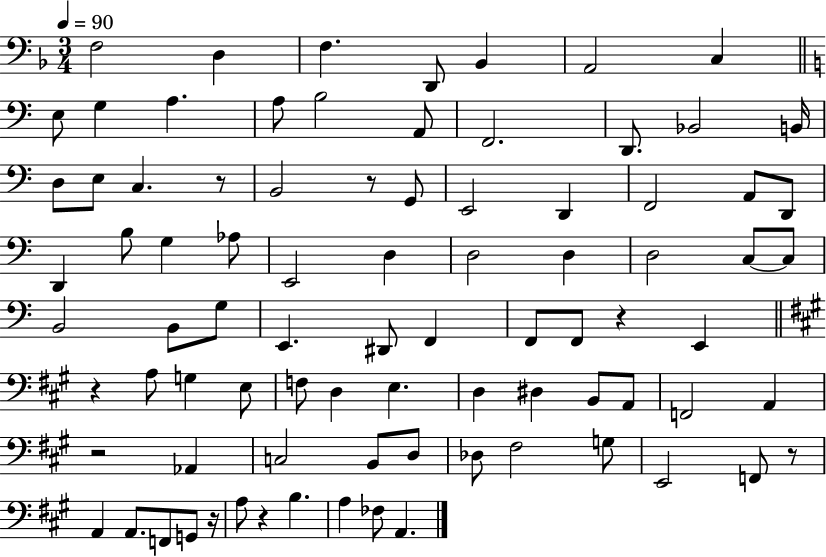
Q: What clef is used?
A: bass